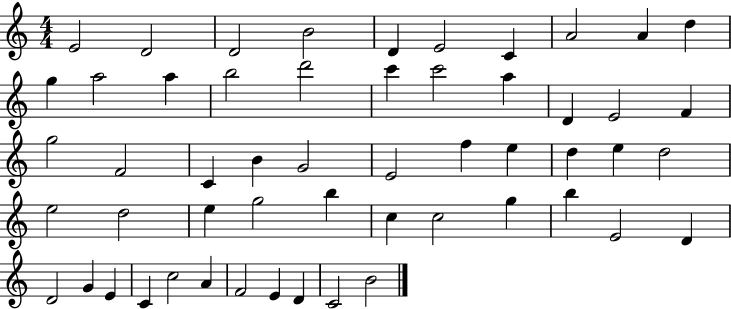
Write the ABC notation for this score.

X:1
T:
M:4/4
L:1/8
K:C
E4 D4 | D4 B4 | D2 E4 C2 | A4 A2 d2 |
g2 a4 a2 | b4 d'4 | c'2 c'4 a2 | D2 E4 F2 |
g4 F4 | C2 B2 G4 | E4 f2 e2 | d2 e2 d4 |
e4 d4 | e2 g4 b2 | c2 c4 g2 | b2 E4 D2 |
D4 G2 E2 | C2 c4 A2 | F4 E2 D2 | C4 B4 |]